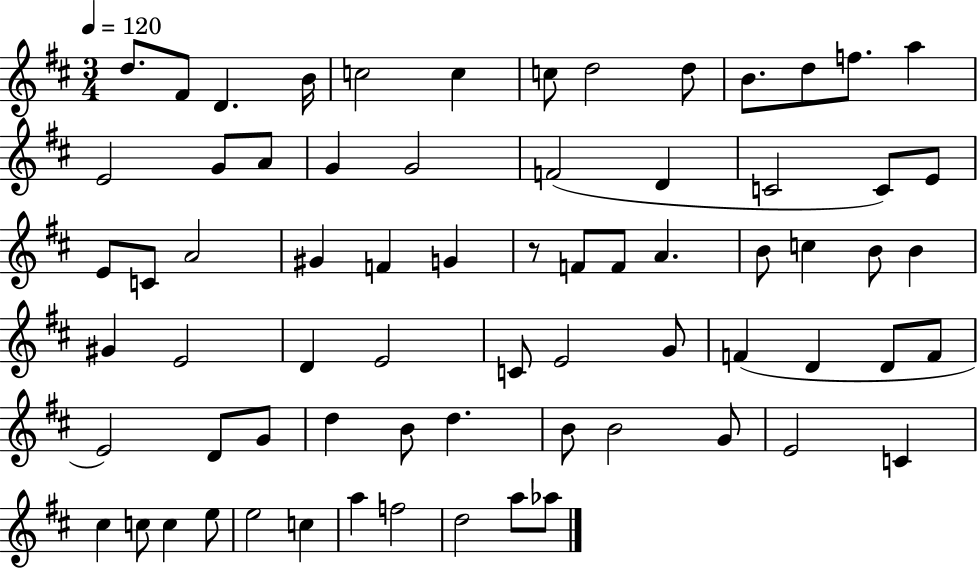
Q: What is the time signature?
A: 3/4